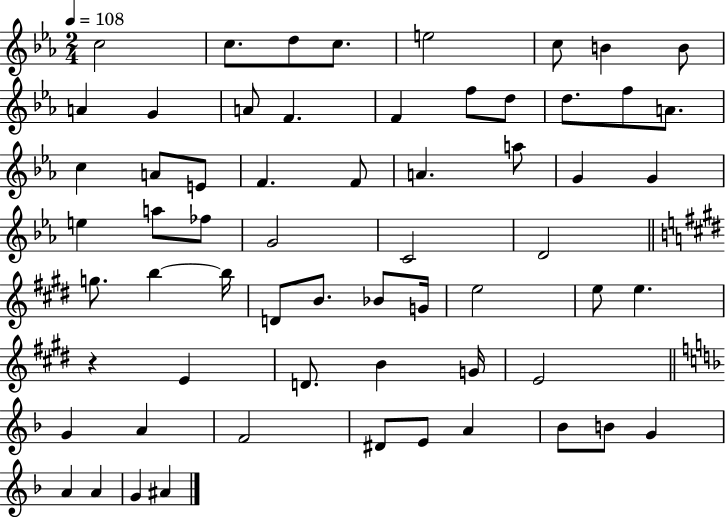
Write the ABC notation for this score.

X:1
T:
M:2/4
L:1/8
Q:1/4=108
K:Eb
c4 | c3/2 d c3/2 | =e4 | c =B2 =B |
=A2 G2 | =A F3 | F2 f d | d3/2 f =A3/2 |
c2 =A =E | F3 F | =A3 =a | G2 G2 |
=e2 =a _f | G4 | C4 | D4 ||
K:E
=g3/2 b2- b/2 | =D B3/2 _B =G/2 | e4 | e e3 |
z2 E2 | =D3/2 B2 =G/2 | E4 ||
K:F
G2 A2 | F4 | ^D E A2 | B =B G2 |
A2 A2 | G2 ^A2 |]